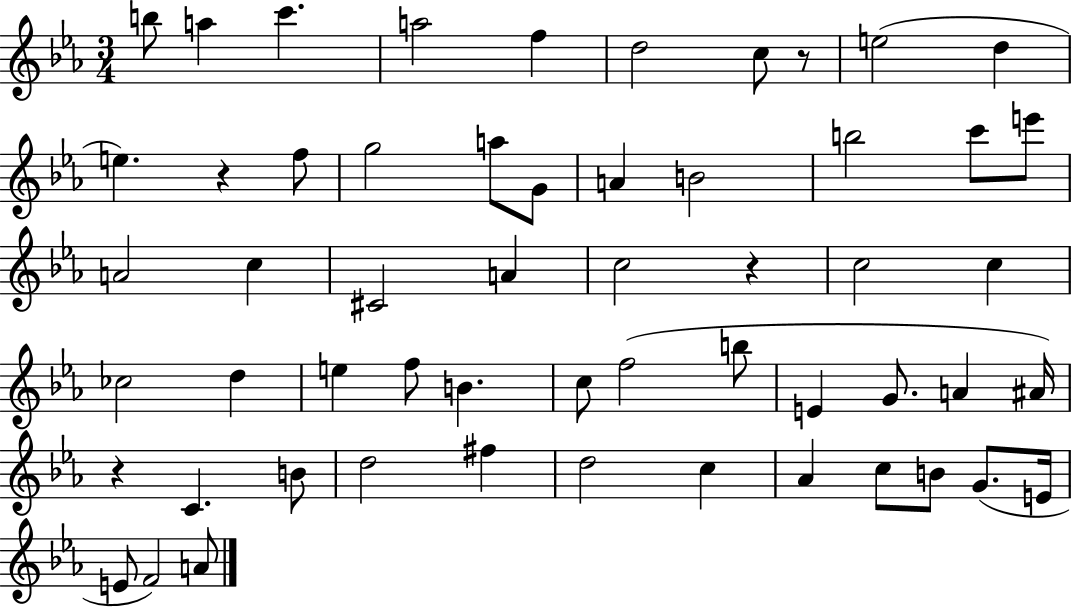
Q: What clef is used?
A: treble